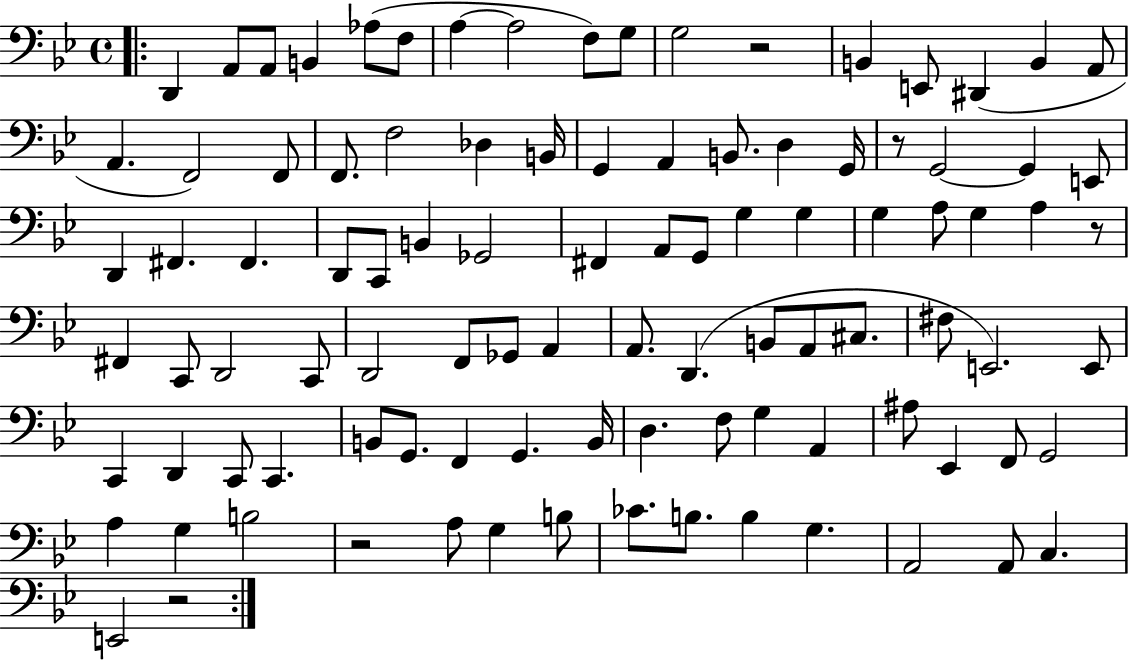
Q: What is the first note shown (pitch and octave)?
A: D2